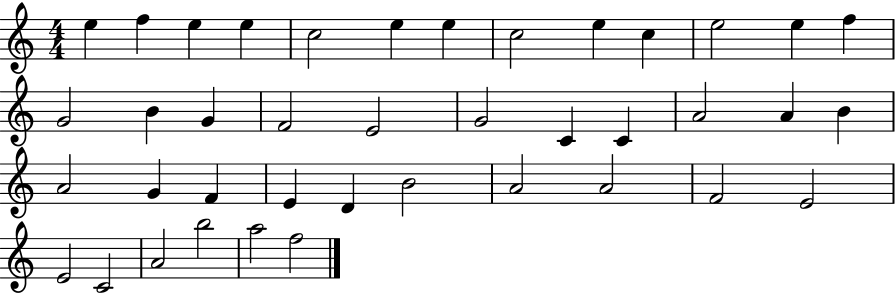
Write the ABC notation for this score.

X:1
T:
M:4/4
L:1/8
K:C
e2 f2 e2 e2 | c4 e2 e2 | c4 e2 c2 | e4 e2 f2 |
G4 B2 G2 | F4 E4 | G4 C2 C2 | A4 A2 B2 |
A4 G2 F2 | E2 D2 B4 | A4 A4 | F4 E4 |
E4 C4 | A4 b4 | a4 f4 |]